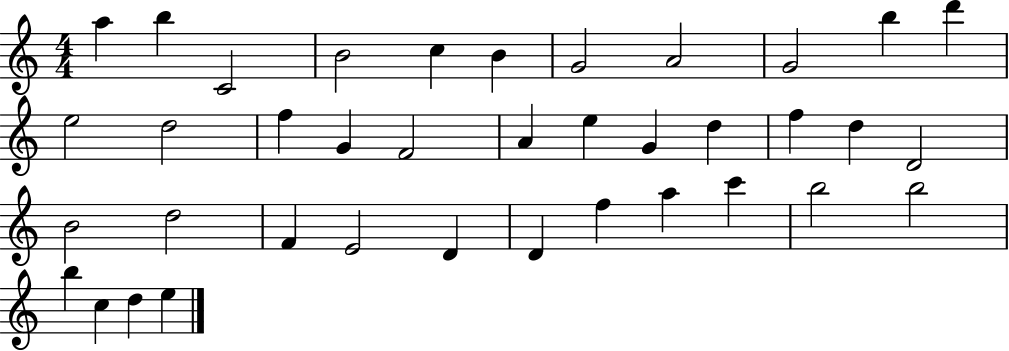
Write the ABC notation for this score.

X:1
T:
M:4/4
L:1/8
K:C
a2 b2 C4 | B4 c2 B2 | G4 A4 | G4 b2 d'2 |
e4 d4 | f2 G2 F4 | A2 e2 G2 d2 | f2 d2 D4 |
B4 d4 | F2 E4 D2 | D2 f2 a2 c'2 | b4 b4 |
b2 c2 d2 e2 |]